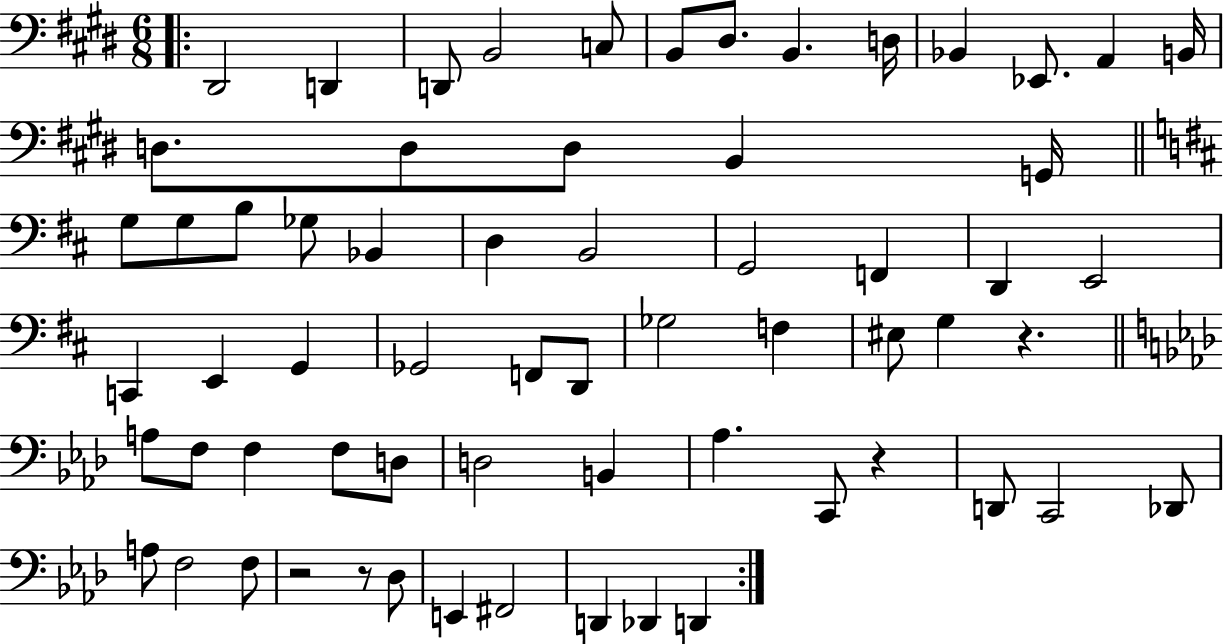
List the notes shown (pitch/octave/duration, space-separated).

D#2/h D2/q D2/e B2/h C3/e B2/e D#3/e. B2/q. D3/s Bb2/q Eb2/e. A2/q B2/s D3/e. D3/e D3/e B2/q G2/s G3/e G3/e B3/e Gb3/e Bb2/q D3/q B2/h G2/h F2/q D2/q E2/h C2/q E2/q G2/q Gb2/h F2/e D2/e Gb3/h F3/q E#3/e G3/q R/q. A3/e F3/e F3/q F3/e D3/e D3/h B2/q Ab3/q. C2/e R/q D2/e C2/h Db2/e A3/e F3/h F3/e R/h R/e Db3/e E2/q F#2/h D2/q Db2/q D2/q